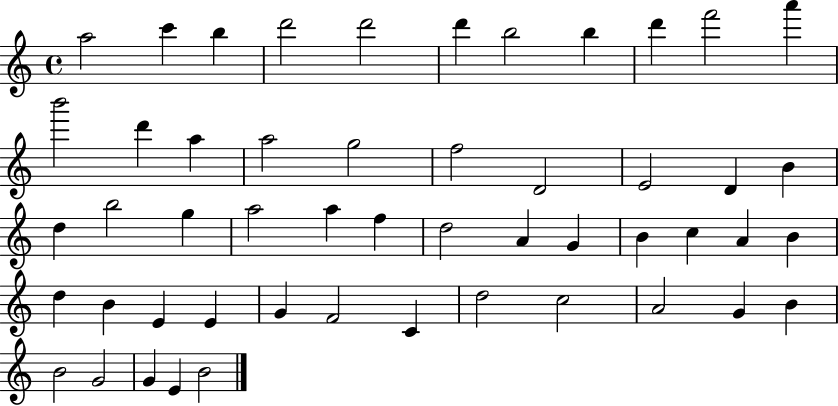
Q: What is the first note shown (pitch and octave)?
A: A5